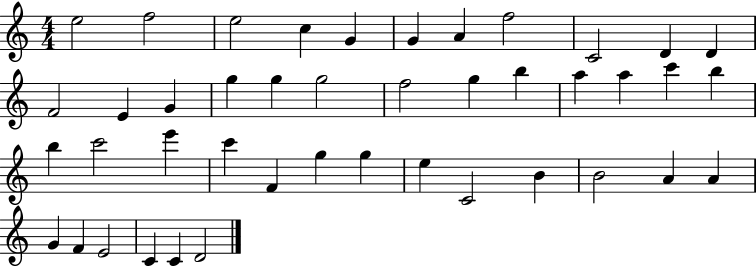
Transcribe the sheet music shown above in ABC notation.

X:1
T:
M:4/4
L:1/8
K:C
e4 f4 | e4 c2 G2 | G2 A2 f4 | C4 D2 D2 |
F4 E2 G2 | g2 g2 g4 | f4 g2 b2 | a2 a2 c'2 b2 |
b2 c'4 e'2 | c'2 F2 g2 g2 | e2 C4 B2 | B4 A2 A2 |
G2 F2 E4 | C2 C2 D4 |]